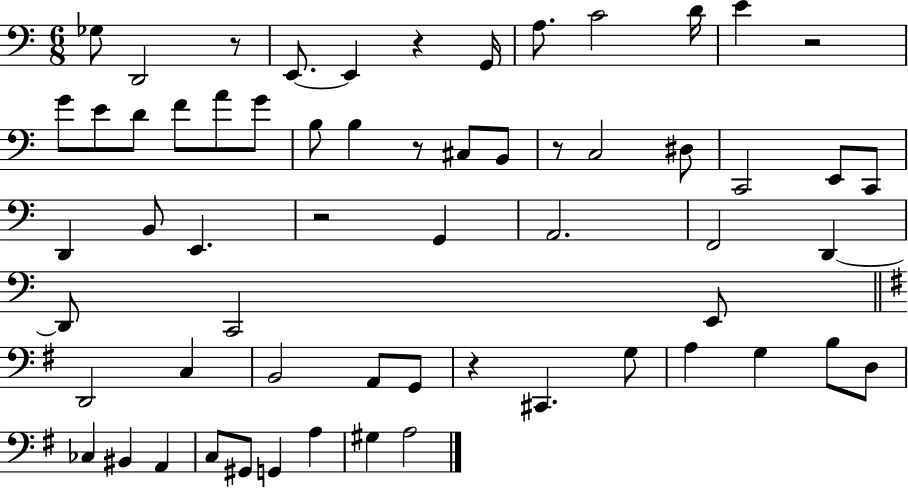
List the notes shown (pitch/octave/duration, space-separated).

Gb3/e D2/h R/e E2/e. E2/q R/q G2/s A3/e. C4/h D4/s E4/q R/h G4/e E4/e D4/e F4/e A4/e G4/e B3/e B3/q R/e C#3/e B2/e R/e C3/h D#3/e C2/h E2/e C2/e D2/q B2/e E2/q. R/h G2/q A2/h. F2/h D2/q D2/e C2/h E2/e D2/h C3/q B2/h A2/e G2/e R/q C#2/q. G3/e A3/q G3/q B3/e D3/e Cb3/q B#2/q A2/q C3/e G#2/e G2/q A3/q G#3/q A3/h